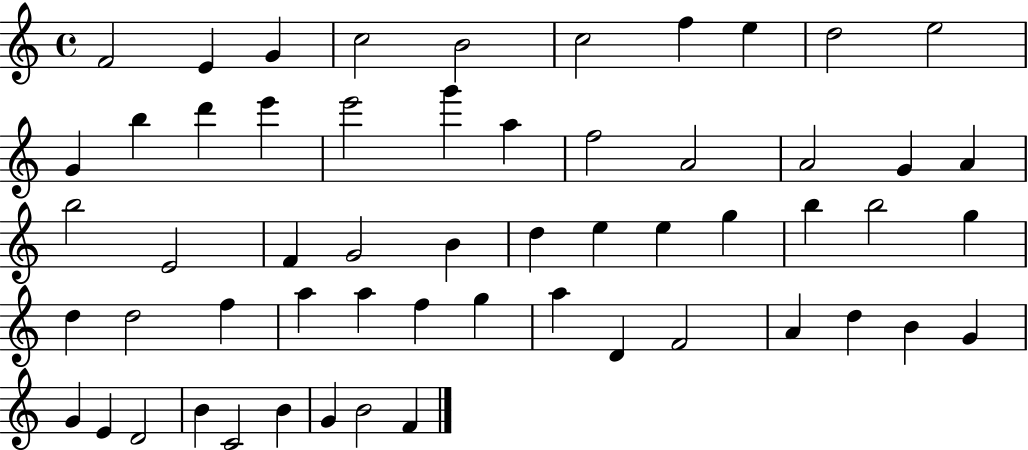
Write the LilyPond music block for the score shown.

{
  \clef treble
  \time 4/4
  \defaultTimeSignature
  \key c \major
  f'2 e'4 g'4 | c''2 b'2 | c''2 f''4 e''4 | d''2 e''2 | \break g'4 b''4 d'''4 e'''4 | e'''2 g'''4 a''4 | f''2 a'2 | a'2 g'4 a'4 | \break b''2 e'2 | f'4 g'2 b'4 | d''4 e''4 e''4 g''4 | b''4 b''2 g''4 | \break d''4 d''2 f''4 | a''4 a''4 f''4 g''4 | a''4 d'4 f'2 | a'4 d''4 b'4 g'4 | \break g'4 e'4 d'2 | b'4 c'2 b'4 | g'4 b'2 f'4 | \bar "|."
}